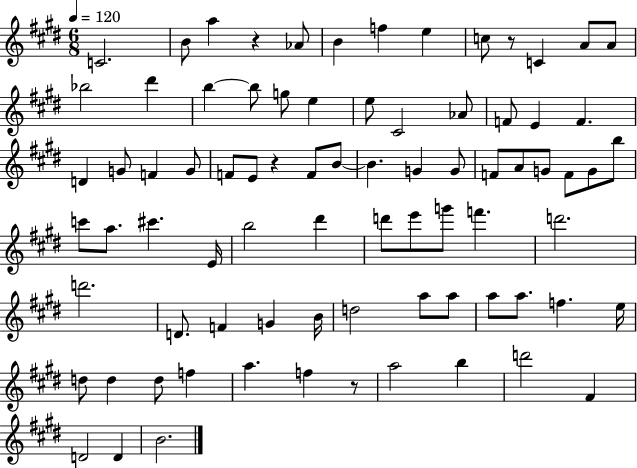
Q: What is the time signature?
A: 6/8